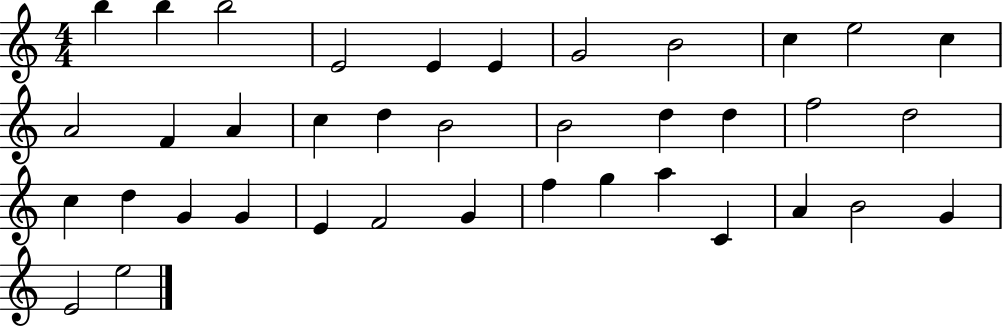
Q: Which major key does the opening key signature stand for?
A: C major